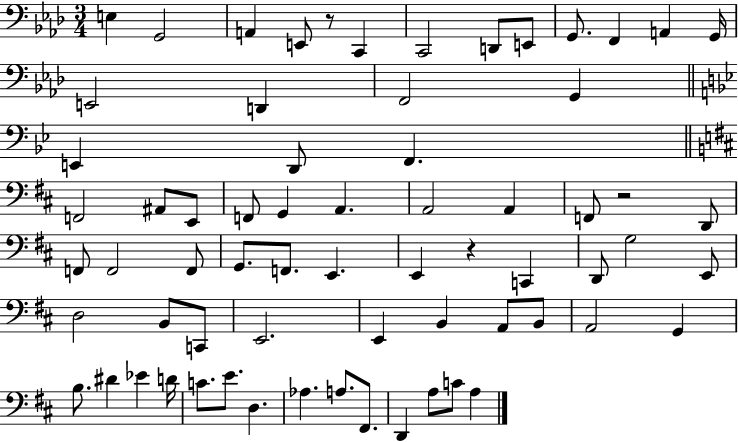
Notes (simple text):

E3/q G2/h A2/q E2/e R/e C2/q C2/h D2/e E2/e G2/e. F2/q A2/q G2/s E2/h D2/q F2/h G2/q E2/q D2/e F2/q. F2/h A#2/e E2/e F2/e G2/q A2/q. A2/h A2/q F2/e R/h D2/e F2/e F2/h F2/e G2/e. F2/e. E2/q. E2/q R/q C2/q D2/e G3/h E2/e D3/h B2/e C2/e E2/h. E2/q B2/q A2/e B2/e A2/h G2/q B3/e. D#4/q Eb4/q D4/s C4/e. E4/e. D3/q. Ab3/q. A3/e. F#2/e. D2/q A3/e C4/e A3/q